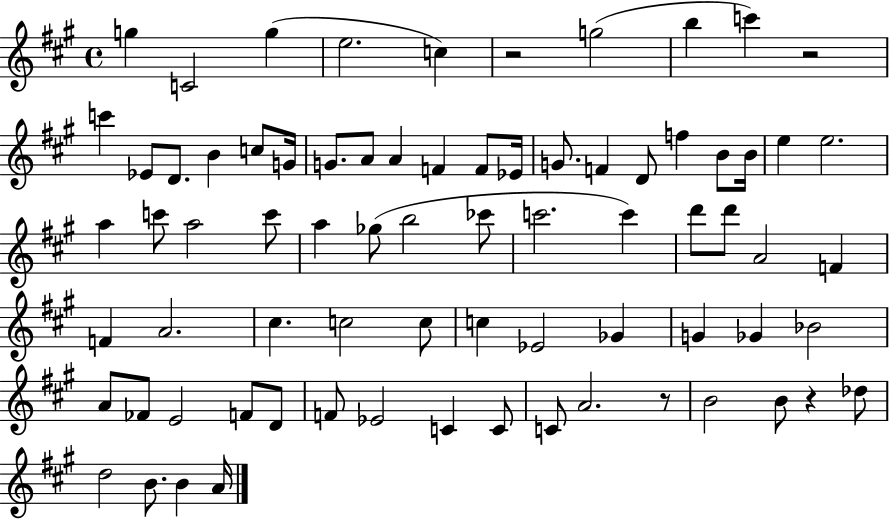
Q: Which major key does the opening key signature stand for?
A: A major